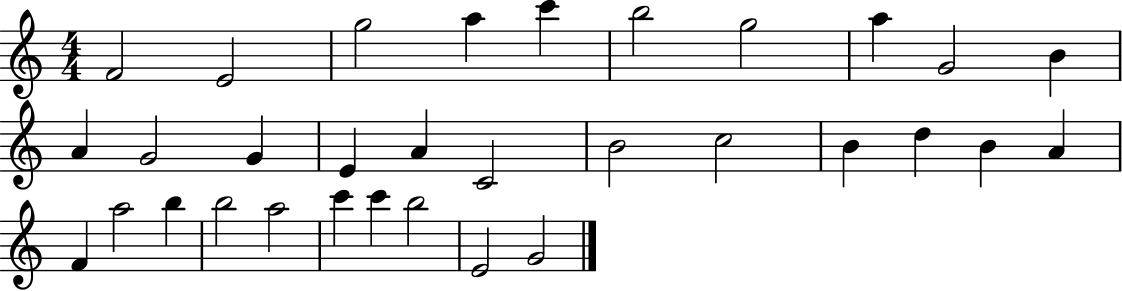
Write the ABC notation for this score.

X:1
T:
M:4/4
L:1/8
K:C
F4 E4 | g4 a2 c'2 | b4 g4 | a2 G4 B2 |
A2 G4 G2 | E2 A2 C4 | B4 c4 | B2 d2 B2 A2 |
F2 a4 b2 | b4 a4 | c'2 c'2 b4 | E4 G4 |]